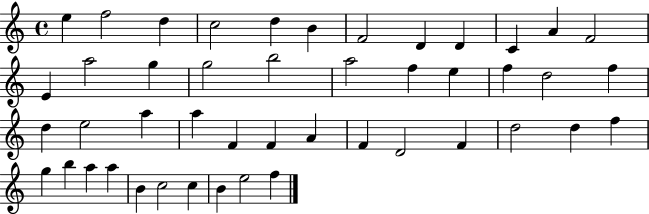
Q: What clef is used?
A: treble